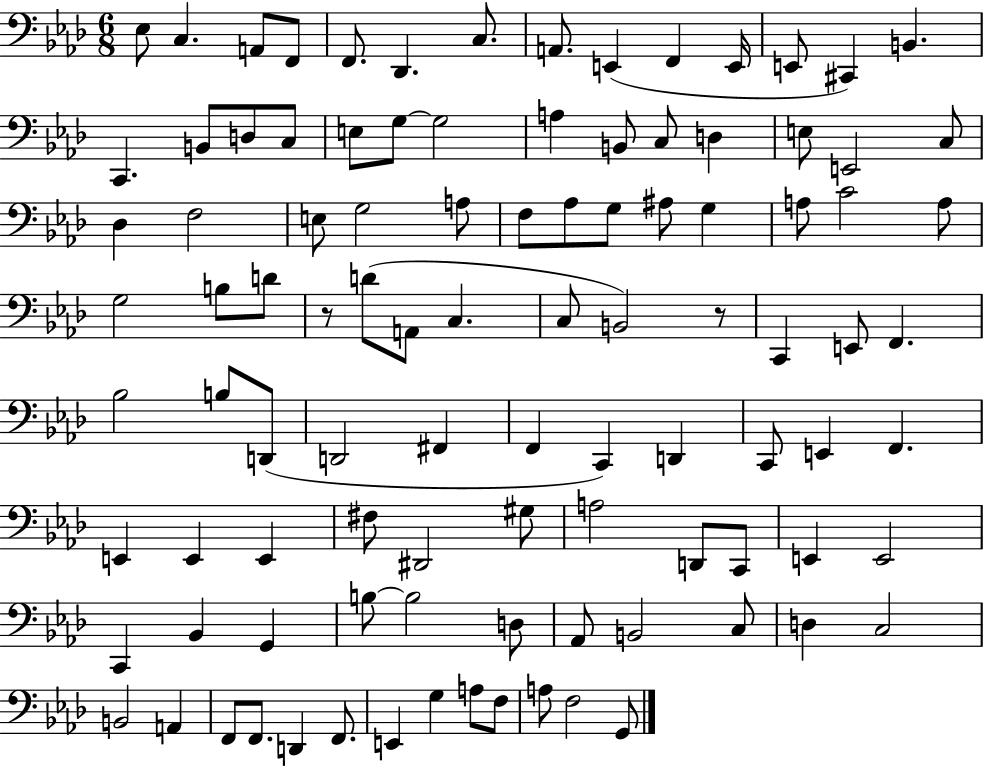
Eb3/e C3/q. A2/e F2/e F2/e. Db2/q. C3/e. A2/e. E2/q F2/q E2/s E2/e C#2/q B2/q. C2/q. B2/e D3/e C3/e E3/e G3/e G3/h A3/q B2/e C3/e D3/q E3/e E2/h C3/e Db3/q F3/h E3/e G3/h A3/e F3/e Ab3/e G3/e A#3/e G3/q A3/e C4/h A3/e G3/h B3/e D4/e R/e D4/e A2/e C3/q. C3/e B2/h R/e C2/q E2/e F2/q. Bb3/h B3/e D2/e D2/h F#2/q F2/q C2/q D2/q C2/e E2/q F2/q. E2/q E2/q E2/q F#3/e D#2/h G#3/e A3/h D2/e C2/e E2/q E2/h C2/q Bb2/q G2/q B3/e B3/h D3/e Ab2/e B2/h C3/e D3/q C3/h B2/h A2/q F2/e F2/e. D2/q F2/e. E2/q G3/q A3/e F3/e A3/e F3/h G2/e